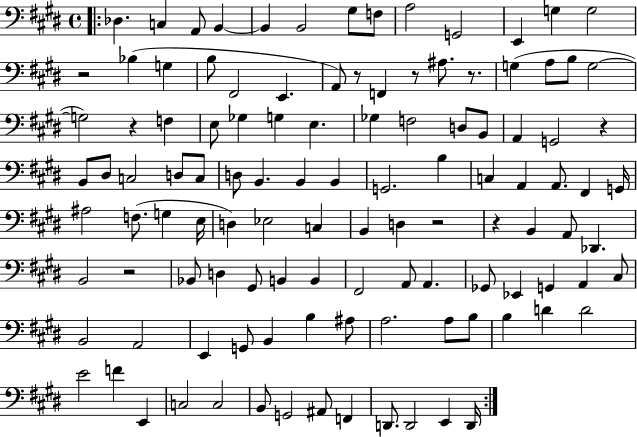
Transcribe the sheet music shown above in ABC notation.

X:1
T:
M:C
L:1/8
K:E clef=bass
|: _D,3 =C,2 A,, B,,2- | B,,2 B,,4 G, =F, | A,4 =G,,4 | E,,2 =G,2 =G,4 |
z4 (_B,2 =G,2 | B, F,,4 E,,3 | A,,) z =F,,2 z ^A,3/2 z3/2 | (=G,2 A, B, =G,4- |
=G,4) z2 =F,2 | E, _G,2 =G,2 E,3 | _G,2 =F,4 =D, B,, | A,,2 =G,,4 z2 |
B,, D, =C,4 =D, =C, | =D, B,,3 B,,2 B,,2 | =G,,6 B,2 | =C,2 A,,2 A,,3/2 F,,2 =G,,/2 |
^A,4 (=F,3/2 =G,2 E,/2 | =D,2) _E,4 =C,2 | B,,2 =D,2 z4 | z2 B,,2 A,, _D,,3 |
B,,4 z4 | _B,, =D,2 G,, =B,,2 =B,,2 | F,,4 A,, A,,3 | _G,, _E,,2 =G,,2 A,,2 C, |
B,,4 A,,4 | E,,2 =G,, B,,2 B,2 ^A, | A,6 A, B, | B,2 =D2 =D4 |
E4 =F2 E,,2 | =C,4 =C,4 | B,, =G,,4 ^A,, =F,,2 | =D,,3/2 =D,,4 E,,2 =D,,/2 :|